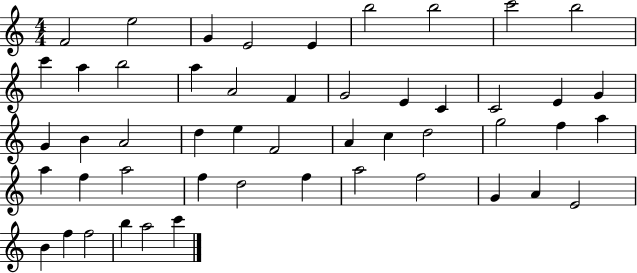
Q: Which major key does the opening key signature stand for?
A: C major